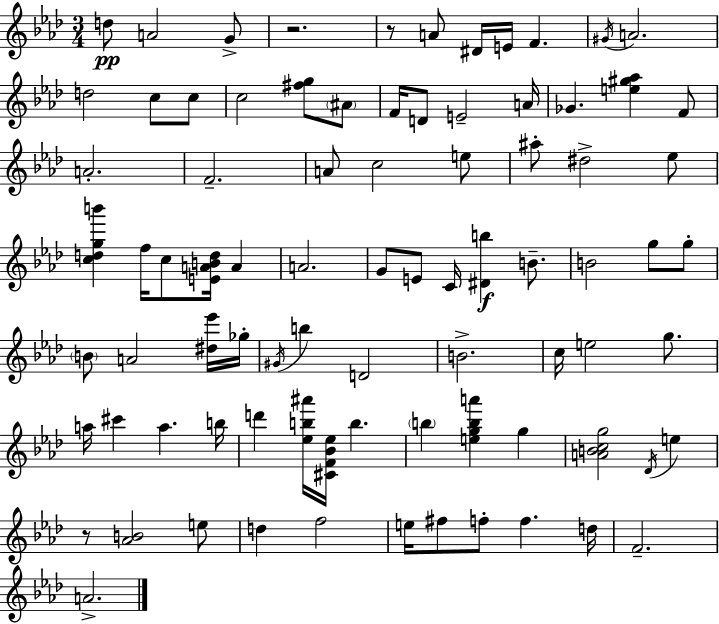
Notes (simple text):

D5/e A4/h G4/e R/h. R/e A4/e D#4/s E4/s F4/q. {G#4/s} A4/h. D5/h C5/e C5/e C5/h [F#5,G5]/e A#4/e F4/s D4/e E4/h A4/s Gb4/q. [E5,G#5,Ab5]/q F4/e A4/h. F4/h. A4/e C5/h E5/e A#5/e D#5/h Eb5/e [C5,D5,G5,B6]/q F5/s C5/e [E4,A4,B4,D5]/s A4/q A4/h. G4/e E4/e C4/s [D#4,B5]/q B4/e. B4/h G5/e G5/e B4/e A4/h [D#5,Eb6]/s Gb5/s {G#4/s} B5/q D4/h B4/h. C5/s E5/h G5/e. A5/s C#6/q A5/q. B5/s D6/q [Eb5,B5,A#6]/s [C#4,F4,Bb4,Eb5]/s B5/q. B5/q [E5,G5,B5,A6]/q G5/q [A4,B4,C5,G5]/h {Db4/s} E5/q R/e [Ab4,B4]/h E5/e D5/q F5/h E5/s F#5/e F5/e F5/q. D5/s F4/h. A4/h.